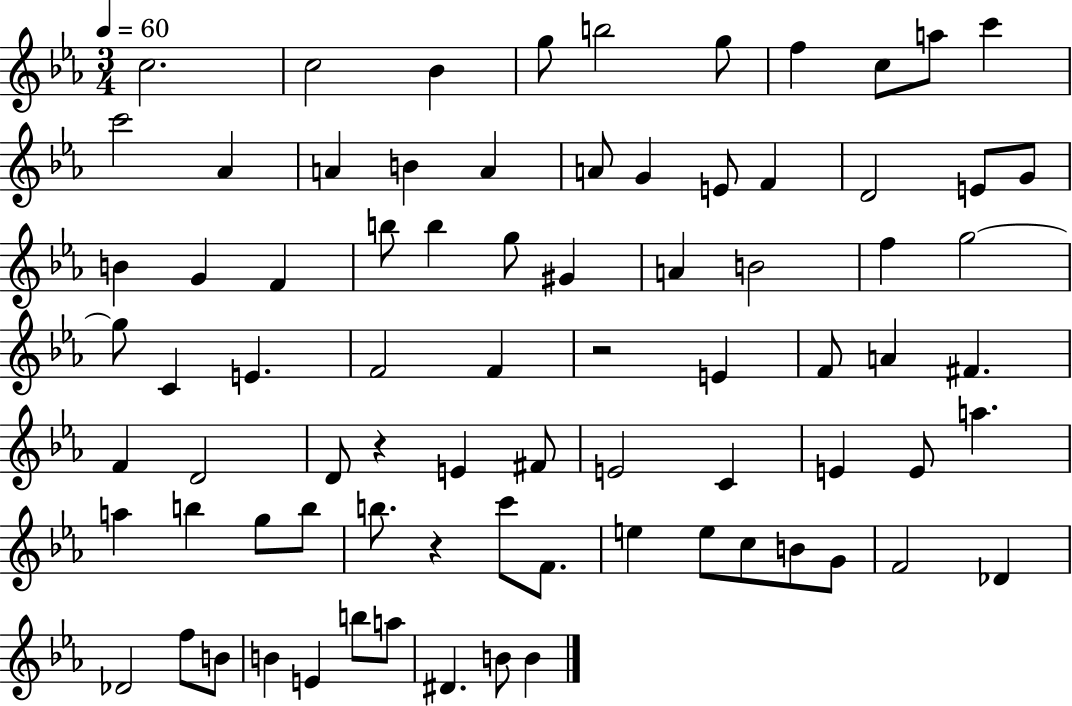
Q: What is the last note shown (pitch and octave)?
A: B4